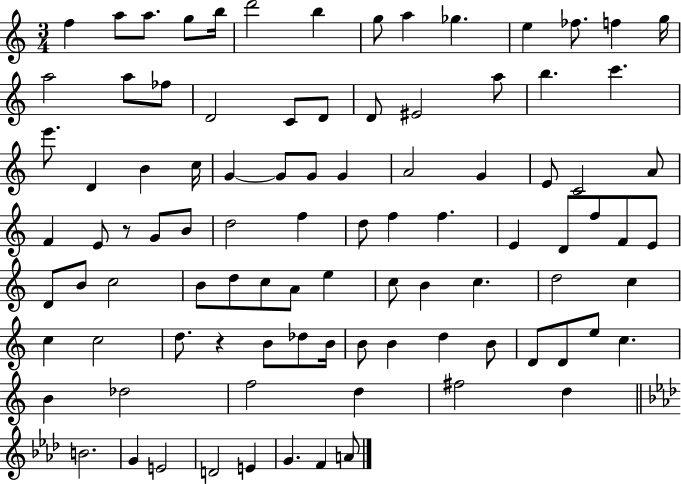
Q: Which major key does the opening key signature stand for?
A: C major